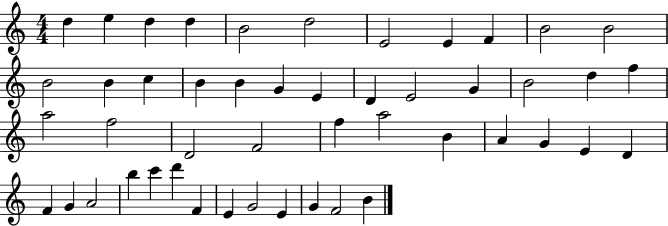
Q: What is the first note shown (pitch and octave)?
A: D5